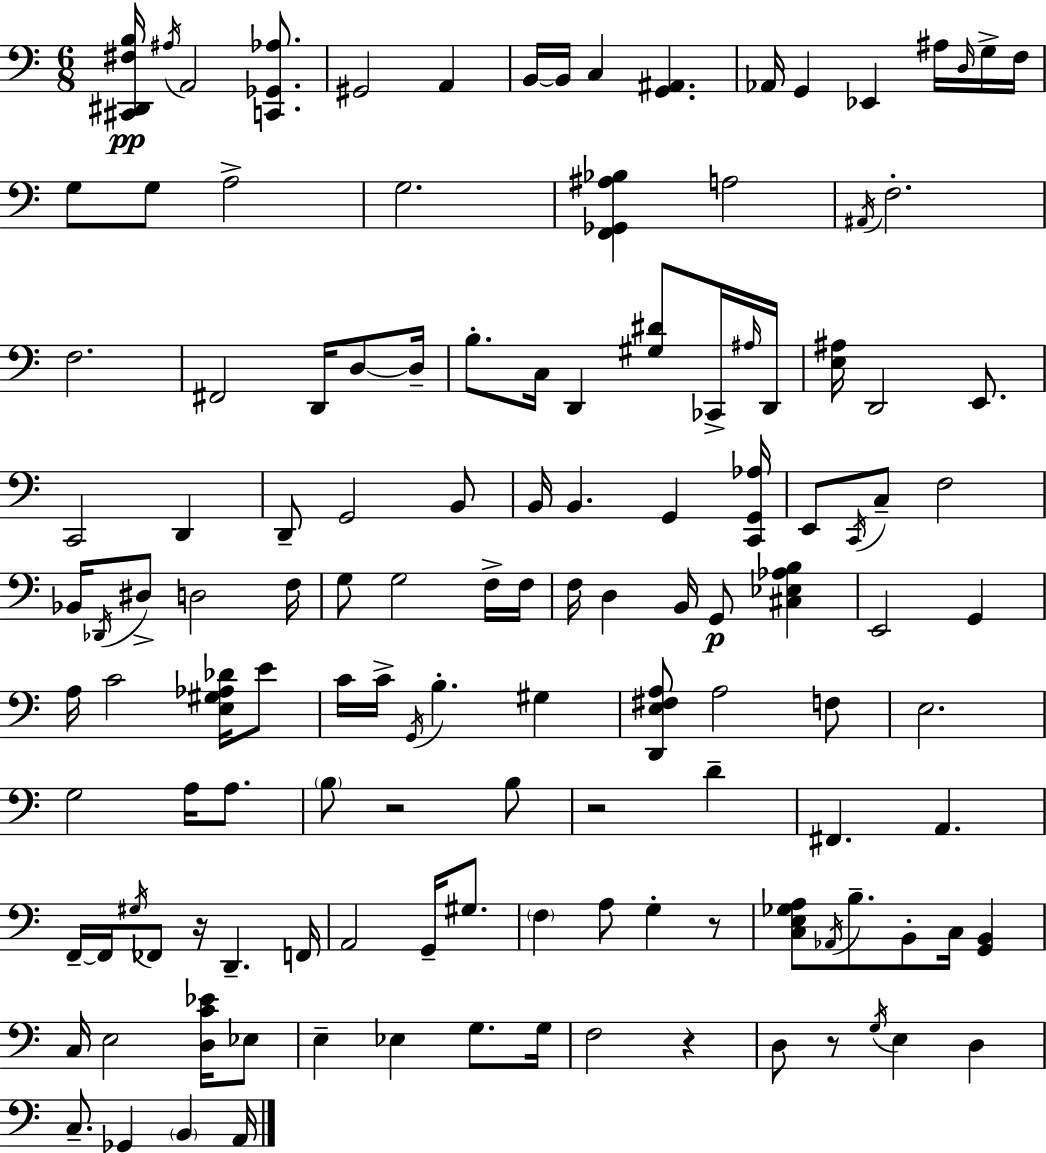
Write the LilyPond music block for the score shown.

{
  \clef bass
  \numericTimeSignature
  \time 6/8
  \key a \minor
  <cis, dis, fis b>16\pp \acciaccatura { ais16 } a,2 <c, ges, aes>8. | gis,2 a,4 | b,16~ b,16 c4 <g, ais,>4. | aes,16 g,4 ees,4 ais16 \grace { d16 } g16-> f16 | \break g8 g8 a2-> | g2. | <f, ges, ais bes>4 a2 | \acciaccatura { ais,16 } f2.-. | \break f2. | fis,2 d,16 d8~ d16-- | b8.-. c16 d,4 <gis dis'>8 ces,16-> \grace { ais16 } d,16 | <e ais>16 d,2 e,8. | \break c,2 d,4 | d,8-- g,2 b,8 | b,16 b,4. g,4 <c, g, aes>16 | e,8 \acciaccatura { c,16 } c8-- f2 | \break bes,16 \acciaccatura { des,16 } dis8-> d2 f16 | g8 g2 f16-> f16 | f16 d4 b,16 g,8\p <cis ees aes b>4 | e,2 g,4 | \break a16 c'2 <e gis aes des'>16 e'8 | c'16 c'16-> \acciaccatura { g,16 } b4.-. gis4 | <d, e fis a>8 a2 f8 | e2. | \break g2 a16 a8. | \parenthesize b8 r2 b8 | r2 d'4-- | fis,4. a,4. | \break f,16--~ f,16 \acciaccatura { gis16 } fes,8 r16 d,4.-- f,16 | a,2 g,16-- gis8. | \parenthesize f4 a8 g4-. r8 | <c e ges a>8 \acciaccatura { aes,16 } b8.-- b,8-. c16 <g, b,>4 | \break c16 e2 <d c' ees'>16 ees8 | e4-- ees4 g8. g16 | f2 r4 | d8 r8 \acciaccatura { g16 } e4 d4 | \break c8.-- ges,4 \parenthesize b,4 a,16 | \bar "|."
}